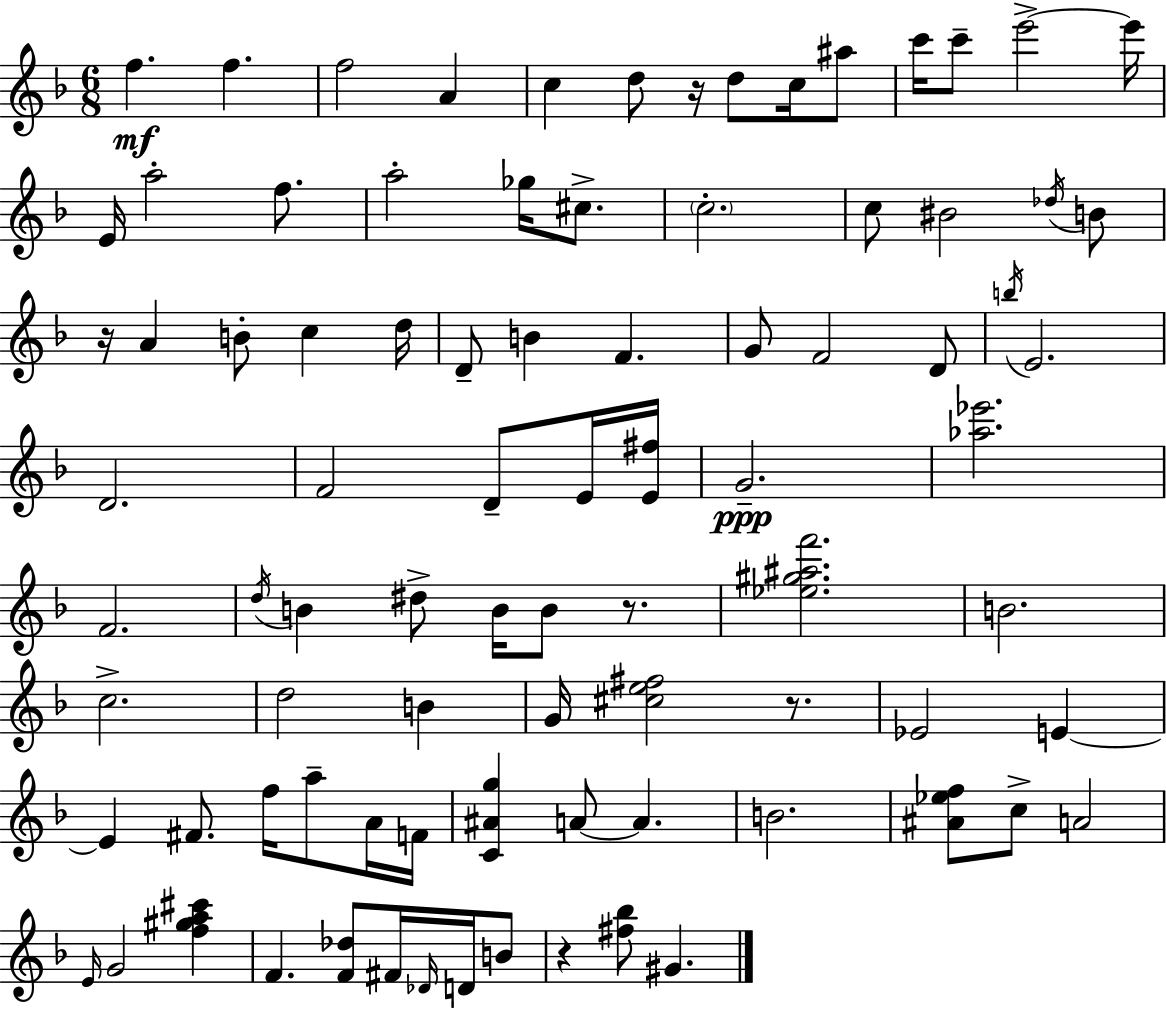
{
  \clef treble
  \numericTimeSignature
  \time 6/8
  \key d \minor
  f''4.\mf f''4. | f''2 a'4 | c''4 d''8 r16 d''8 c''16 ais''8 | c'''16 c'''8-- e'''2->~ e'''16 | \break e'16 a''2-. f''8. | a''2-. ges''16 cis''8.-> | \parenthesize c''2.-. | c''8 bis'2 \acciaccatura { des''16 } b'8 | \break r16 a'4 b'8-. c''4 d''16 | d'8-- b'4 f'4. | g'8 f'2 d'8 | \acciaccatura { b''16 } e'2. | \break d'2. | f'2 d'8-- e'16 <e' fis''>16 | g'2.--\ppp | <aes'' ees'''>2. | \break f'2. | \acciaccatura { d''16 } b'4 dis''8-> b'16 b'8 r8. | <ees'' gis'' ais'' f'''>2. | b'2. | \break c''2.-> | d''2 b'4 | g'16 <cis'' e'' fis''>2 r8. | ees'2 e'4~ | \break e'4 fis'8. f''16 a''8-- a'16 f'16 | <c' ais' g''>4 a'8~ a'4. | b'2. | <ais' ees'' f''>8 c''8-> a'2 | \break \grace { e'16 } g'2 <f'' gis'' a'' cis'''>4 | f'4. <f' des''>8 fis'16 \grace { des'16 } d'16 b'8 | r4 <fis'' bes''>8 gis'4. | \bar "|."
}